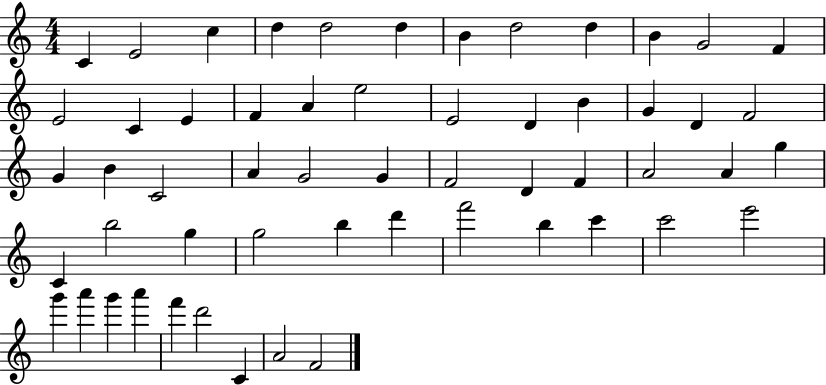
C4/q E4/h C5/q D5/q D5/h D5/q B4/q D5/h D5/q B4/q G4/h F4/q E4/h C4/q E4/q F4/q A4/q E5/h E4/h D4/q B4/q G4/q D4/q F4/h G4/q B4/q C4/h A4/q G4/h G4/q F4/h D4/q F4/q A4/h A4/q G5/q C4/q B5/h G5/q G5/h B5/q D6/q F6/h B5/q C6/q C6/h E6/h G6/q A6/q G6/q A6/q F6/q D6/h C4/q A4/h F4/h